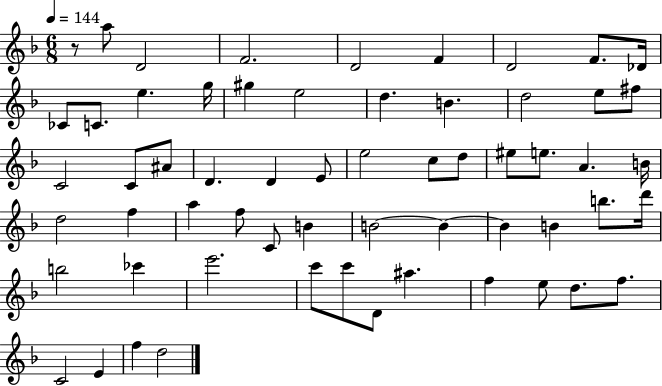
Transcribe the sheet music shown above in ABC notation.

X:1
T:
M:6/8
L:1/8
Q:1/4=144
K:F
z a D4 | F6 | D4 F2 | D4 F3/2 _D/2 |
_C =C3/2 e3 g/2 | ^g2 e4 | d3 =B3 | d4 e ^f |
C4 C ^A | D3 D2 E | e4 c d | ^e =e3/2 A3 =B/2 |
d4 f2 | a2 f C =B2 | =B4- =B2- | =B2 =B2 =b3/2 d'/2 |
=b4 _c'2 | e'6 | c' c' D ^a3 | f2 e d3/2 f3/2 |
C4 E2 | f2 d4 |]